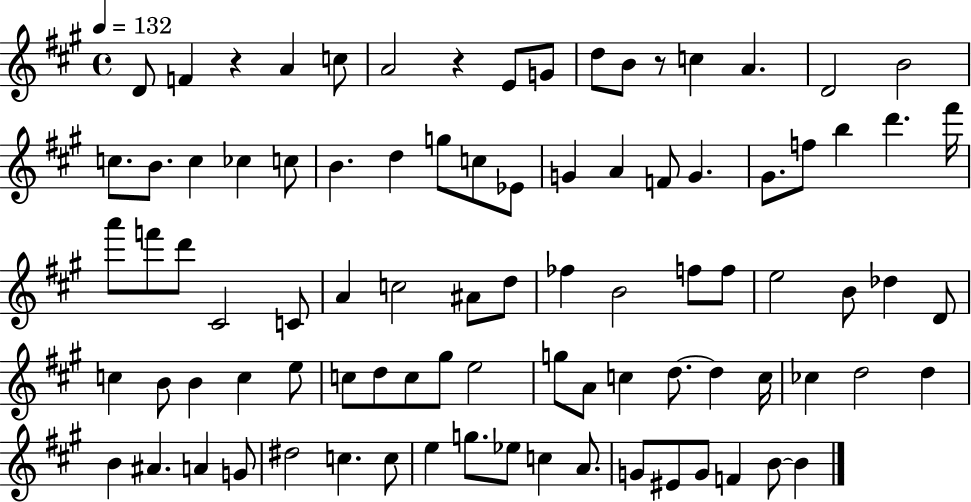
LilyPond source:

{
  \clef treble
  \time 4/4
  \defaultTimeSignature
  \key a \major
  \tempo 4 = 132
  d'8 f'4 r4 a'4 c''8 | a'2 r4 e'8 g'8 | d''8 b'8 r8 c''4 a'4. | d'2 b'2 | \break c''8. b'8. c''4 ces''4 c''8 | b'4. d''4 g''8 c''8 ees'8 | g'4 a'4 f'8 g'4. | gis'8. f''8 b''4 d'''4. fis'''16 | \break a'''8 f'''8 d'''8 cis'2 c'8 | a'4 c''2 ais'8 d''8 | fes''4 b'2 f''8 f''8 | e''2 b'8 des''4 d'8 | \break c''4 b'8 b'4 c''4 e''8 | c''8 d''8 c''8 gis''8 e''2 | g''8 a'8 c''4 d''8.~ d''4 c''16 | ces''4 d''2 d''4 | \break b'4 ais'4. a'4 g'8 | dis''2 c''4. c''8 | e''4 g''8. ees''8 c''4 a'8. | g'8 eis'8 g'8 f'4 b'8~ b'4 | \break \bar "|."
}